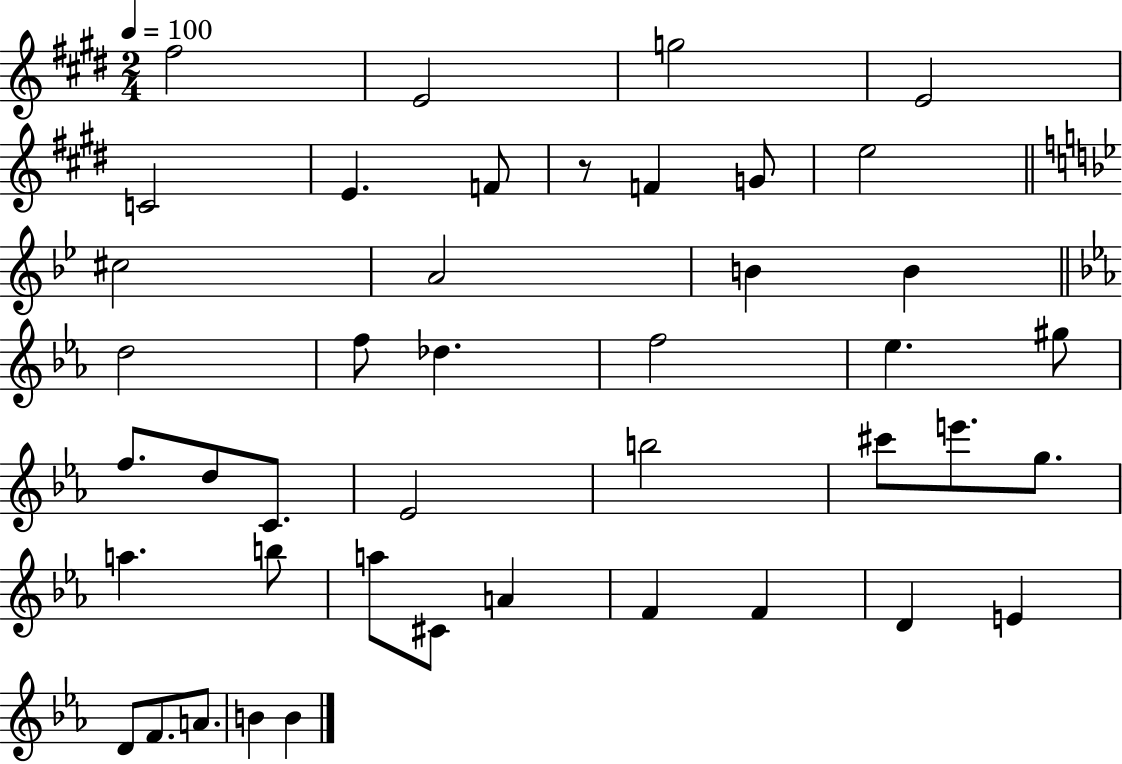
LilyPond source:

{
  \clef treble
  \numericTimeSignature
  \time 2/4
  \key e \major
  \tempo 4 = 100
  fis''2 | e'2 | g''2 | e'2 | \break c'2 | e'4. f'8 | r8 f'4 g'8 | e''2 | \break \bar "||" \break \key bes \major cis''2 | a'2 | b'4 b'4 | \bar "||" \break \key ees \major d''2 | f''8 des''4. | f''2 | ees''4. gis''8 | \break f''8. d''8 c'8. | ees'2 | b''2 | cis'''8 e'''8. g''8. | \break a''4. b''8 | a''8 cis'8 a'4 | f'4 f'4 | d'4 e'4 | \break d'8 f'8. a'8. | b'4 b'4 | \bar "|."
}